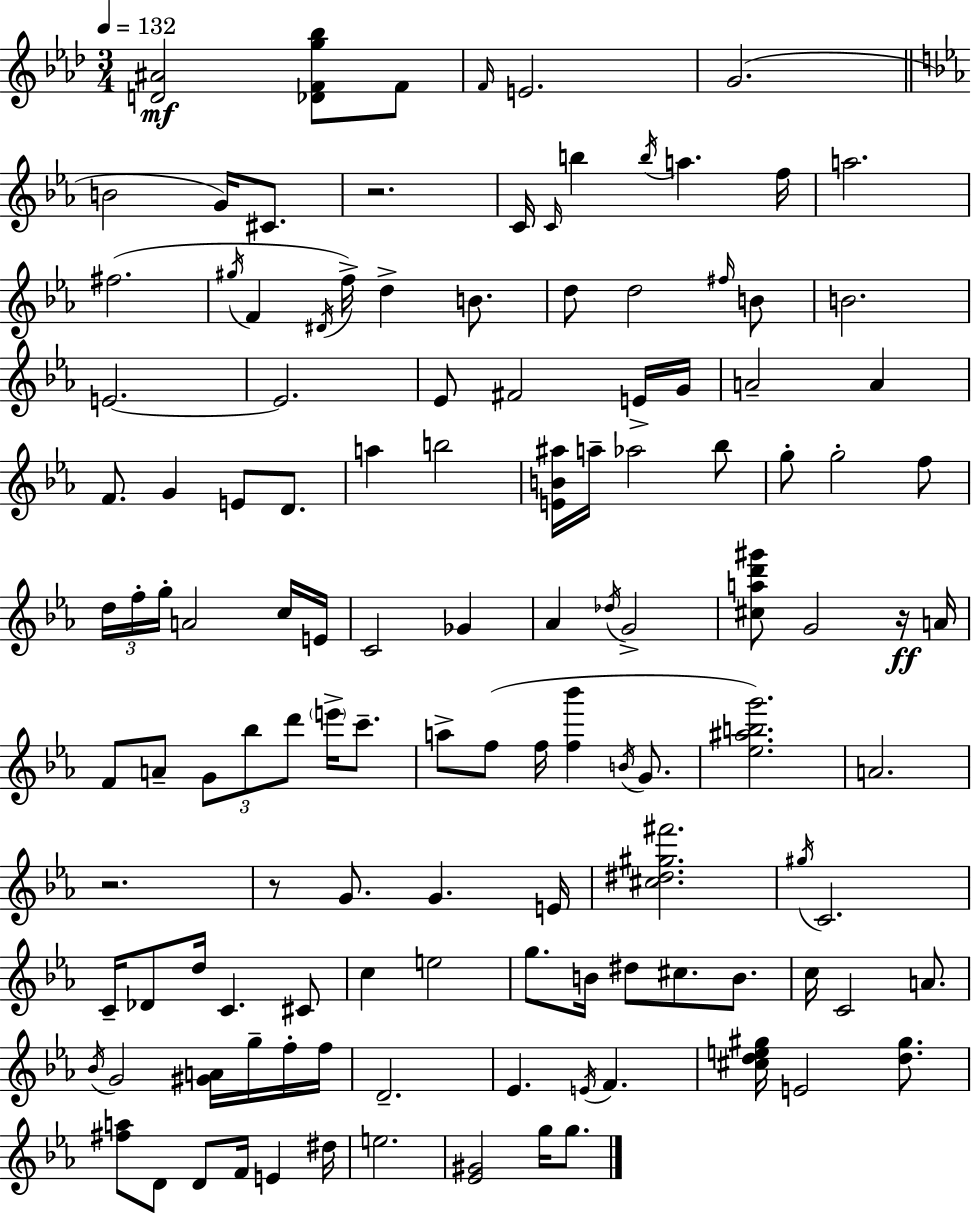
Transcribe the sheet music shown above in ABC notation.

X:1
T:
M:3/4
L:1/8
Q:1/4=132
K:Fm
!mf![=D^A]4 [_DFgb] F | {F/2} =E6 | (G6 ||
K:Eb
=B4 G/2) ^C3/2 | z6 | C/2 {C/2} =b2 {/=b/2} =a3 f/2 | =a6 |
(^f6 | {/^g/2} F2 {/^D/2} !accent!f/2) !accent!=d2 =B3/2 | d d4 {^f/2} =B | =B6 |
=E6- | =E6 | E ^F4 !accent!=E/2 G/2 | !tenuto!=A4 =A2 |
F3/2 G2 =E D3/2 | =a2 =b4 | [=E=B^a]/2 !tenuto!=a/2 _a4 _b | .g .g4 f |
(3d/2 .f/2 .g/2 =A4 c/2 =E/2 | C4 _G2 | A2 {/_d/2} !accent!G4 | [^c=ad'^g'] =G4 !ff!z/2 =A/2 |
F !tenuto!=A (3G b d' !accent!=e'/2 !tenuto!c'3/2 | !accent!=a (f f/2 [fb']2 {/=B/2} G3/2 | [e^a=bg']6) | =A6 |
z6 | z G3/2 G3 =E/2 | [^c^d^g^f']6 | {/^g/2} C6 |
!tenuto!C/2 _D =d/2 C3 ^C | c2 =e4 | g3/2 =B/2 ^d ^c3/2 =B3/2 | c/2 C4 =A3/2 |
{/B/2} G4 [^G=A]/2 !tenuto!=g/2 .f/2 f/2 | !tenuto!D6 | E3 {/=E/2} F3 | [^cd=e^g]/2 =E4 [d^g]3/2 |
[^f=a] D D =F/2 =E2 ^d/2 | =e6 | [E^G]4 =g/2 =g3/2 |]